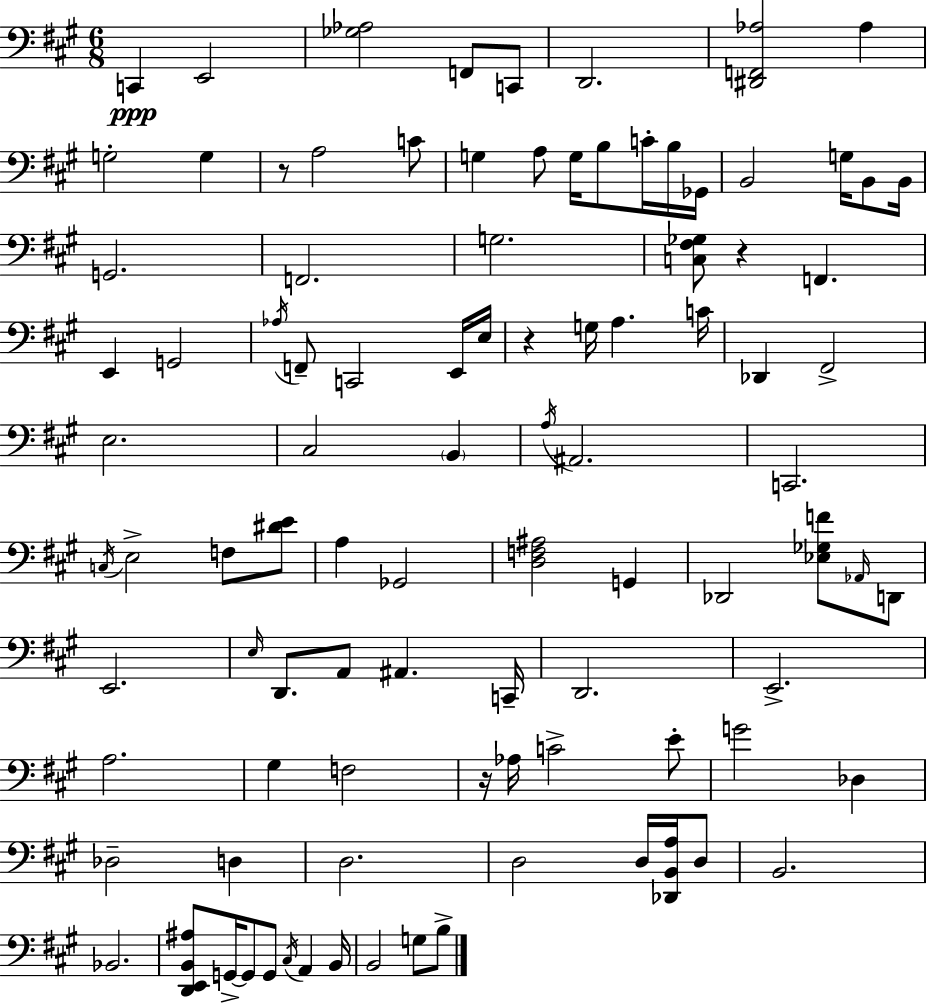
C2/q E2/h [Gb3,Ab3]/h F2/e C2/e D2/h. [D#2,F2,Ab3]/h Ab3/q G3/h G3/q R/e A3/h C4/e G3/q A3/e G3/s B3/e C4/s B3/s Gb2/s B2/h G3/s B2/e B2/s G2/h. F2/h. G3/h. [C3,F#3,Gb3]/e R/q F2/q. E2/q G2/h {Ab3/s} F2/e C2/h E2/s E3/s R/q G3/s A3/q. C4/s Db2/q F#2/h E3/h. C#3/h B2/q {A3/s} A#2/h. C2/h. {C3/s} E3/h F3/e [D#4,E4]/e A3/q Gb2/h [D3,F3,A#3]/h G2/q Db2/h [Eb3,Gb3,F4]/e {Ab2/s} D2/e E2/h. {E3/s} D2/e. A2/e A#2/q. C2/s D2/h. E2/h. A3/h. G#3/q F3/h R/s Ab3/s C4/h E4/e G4/h Db3/q Db3/h D3/q D3/h. D3/h D3/s [Db2,B2,A3]/s D3/e B2/h. Bb2/h. [D2,E2,B2,A#3]/e G2/s G2/e G2/e {C#3/s} A2/q B2/s B2/h G3/e B3/e